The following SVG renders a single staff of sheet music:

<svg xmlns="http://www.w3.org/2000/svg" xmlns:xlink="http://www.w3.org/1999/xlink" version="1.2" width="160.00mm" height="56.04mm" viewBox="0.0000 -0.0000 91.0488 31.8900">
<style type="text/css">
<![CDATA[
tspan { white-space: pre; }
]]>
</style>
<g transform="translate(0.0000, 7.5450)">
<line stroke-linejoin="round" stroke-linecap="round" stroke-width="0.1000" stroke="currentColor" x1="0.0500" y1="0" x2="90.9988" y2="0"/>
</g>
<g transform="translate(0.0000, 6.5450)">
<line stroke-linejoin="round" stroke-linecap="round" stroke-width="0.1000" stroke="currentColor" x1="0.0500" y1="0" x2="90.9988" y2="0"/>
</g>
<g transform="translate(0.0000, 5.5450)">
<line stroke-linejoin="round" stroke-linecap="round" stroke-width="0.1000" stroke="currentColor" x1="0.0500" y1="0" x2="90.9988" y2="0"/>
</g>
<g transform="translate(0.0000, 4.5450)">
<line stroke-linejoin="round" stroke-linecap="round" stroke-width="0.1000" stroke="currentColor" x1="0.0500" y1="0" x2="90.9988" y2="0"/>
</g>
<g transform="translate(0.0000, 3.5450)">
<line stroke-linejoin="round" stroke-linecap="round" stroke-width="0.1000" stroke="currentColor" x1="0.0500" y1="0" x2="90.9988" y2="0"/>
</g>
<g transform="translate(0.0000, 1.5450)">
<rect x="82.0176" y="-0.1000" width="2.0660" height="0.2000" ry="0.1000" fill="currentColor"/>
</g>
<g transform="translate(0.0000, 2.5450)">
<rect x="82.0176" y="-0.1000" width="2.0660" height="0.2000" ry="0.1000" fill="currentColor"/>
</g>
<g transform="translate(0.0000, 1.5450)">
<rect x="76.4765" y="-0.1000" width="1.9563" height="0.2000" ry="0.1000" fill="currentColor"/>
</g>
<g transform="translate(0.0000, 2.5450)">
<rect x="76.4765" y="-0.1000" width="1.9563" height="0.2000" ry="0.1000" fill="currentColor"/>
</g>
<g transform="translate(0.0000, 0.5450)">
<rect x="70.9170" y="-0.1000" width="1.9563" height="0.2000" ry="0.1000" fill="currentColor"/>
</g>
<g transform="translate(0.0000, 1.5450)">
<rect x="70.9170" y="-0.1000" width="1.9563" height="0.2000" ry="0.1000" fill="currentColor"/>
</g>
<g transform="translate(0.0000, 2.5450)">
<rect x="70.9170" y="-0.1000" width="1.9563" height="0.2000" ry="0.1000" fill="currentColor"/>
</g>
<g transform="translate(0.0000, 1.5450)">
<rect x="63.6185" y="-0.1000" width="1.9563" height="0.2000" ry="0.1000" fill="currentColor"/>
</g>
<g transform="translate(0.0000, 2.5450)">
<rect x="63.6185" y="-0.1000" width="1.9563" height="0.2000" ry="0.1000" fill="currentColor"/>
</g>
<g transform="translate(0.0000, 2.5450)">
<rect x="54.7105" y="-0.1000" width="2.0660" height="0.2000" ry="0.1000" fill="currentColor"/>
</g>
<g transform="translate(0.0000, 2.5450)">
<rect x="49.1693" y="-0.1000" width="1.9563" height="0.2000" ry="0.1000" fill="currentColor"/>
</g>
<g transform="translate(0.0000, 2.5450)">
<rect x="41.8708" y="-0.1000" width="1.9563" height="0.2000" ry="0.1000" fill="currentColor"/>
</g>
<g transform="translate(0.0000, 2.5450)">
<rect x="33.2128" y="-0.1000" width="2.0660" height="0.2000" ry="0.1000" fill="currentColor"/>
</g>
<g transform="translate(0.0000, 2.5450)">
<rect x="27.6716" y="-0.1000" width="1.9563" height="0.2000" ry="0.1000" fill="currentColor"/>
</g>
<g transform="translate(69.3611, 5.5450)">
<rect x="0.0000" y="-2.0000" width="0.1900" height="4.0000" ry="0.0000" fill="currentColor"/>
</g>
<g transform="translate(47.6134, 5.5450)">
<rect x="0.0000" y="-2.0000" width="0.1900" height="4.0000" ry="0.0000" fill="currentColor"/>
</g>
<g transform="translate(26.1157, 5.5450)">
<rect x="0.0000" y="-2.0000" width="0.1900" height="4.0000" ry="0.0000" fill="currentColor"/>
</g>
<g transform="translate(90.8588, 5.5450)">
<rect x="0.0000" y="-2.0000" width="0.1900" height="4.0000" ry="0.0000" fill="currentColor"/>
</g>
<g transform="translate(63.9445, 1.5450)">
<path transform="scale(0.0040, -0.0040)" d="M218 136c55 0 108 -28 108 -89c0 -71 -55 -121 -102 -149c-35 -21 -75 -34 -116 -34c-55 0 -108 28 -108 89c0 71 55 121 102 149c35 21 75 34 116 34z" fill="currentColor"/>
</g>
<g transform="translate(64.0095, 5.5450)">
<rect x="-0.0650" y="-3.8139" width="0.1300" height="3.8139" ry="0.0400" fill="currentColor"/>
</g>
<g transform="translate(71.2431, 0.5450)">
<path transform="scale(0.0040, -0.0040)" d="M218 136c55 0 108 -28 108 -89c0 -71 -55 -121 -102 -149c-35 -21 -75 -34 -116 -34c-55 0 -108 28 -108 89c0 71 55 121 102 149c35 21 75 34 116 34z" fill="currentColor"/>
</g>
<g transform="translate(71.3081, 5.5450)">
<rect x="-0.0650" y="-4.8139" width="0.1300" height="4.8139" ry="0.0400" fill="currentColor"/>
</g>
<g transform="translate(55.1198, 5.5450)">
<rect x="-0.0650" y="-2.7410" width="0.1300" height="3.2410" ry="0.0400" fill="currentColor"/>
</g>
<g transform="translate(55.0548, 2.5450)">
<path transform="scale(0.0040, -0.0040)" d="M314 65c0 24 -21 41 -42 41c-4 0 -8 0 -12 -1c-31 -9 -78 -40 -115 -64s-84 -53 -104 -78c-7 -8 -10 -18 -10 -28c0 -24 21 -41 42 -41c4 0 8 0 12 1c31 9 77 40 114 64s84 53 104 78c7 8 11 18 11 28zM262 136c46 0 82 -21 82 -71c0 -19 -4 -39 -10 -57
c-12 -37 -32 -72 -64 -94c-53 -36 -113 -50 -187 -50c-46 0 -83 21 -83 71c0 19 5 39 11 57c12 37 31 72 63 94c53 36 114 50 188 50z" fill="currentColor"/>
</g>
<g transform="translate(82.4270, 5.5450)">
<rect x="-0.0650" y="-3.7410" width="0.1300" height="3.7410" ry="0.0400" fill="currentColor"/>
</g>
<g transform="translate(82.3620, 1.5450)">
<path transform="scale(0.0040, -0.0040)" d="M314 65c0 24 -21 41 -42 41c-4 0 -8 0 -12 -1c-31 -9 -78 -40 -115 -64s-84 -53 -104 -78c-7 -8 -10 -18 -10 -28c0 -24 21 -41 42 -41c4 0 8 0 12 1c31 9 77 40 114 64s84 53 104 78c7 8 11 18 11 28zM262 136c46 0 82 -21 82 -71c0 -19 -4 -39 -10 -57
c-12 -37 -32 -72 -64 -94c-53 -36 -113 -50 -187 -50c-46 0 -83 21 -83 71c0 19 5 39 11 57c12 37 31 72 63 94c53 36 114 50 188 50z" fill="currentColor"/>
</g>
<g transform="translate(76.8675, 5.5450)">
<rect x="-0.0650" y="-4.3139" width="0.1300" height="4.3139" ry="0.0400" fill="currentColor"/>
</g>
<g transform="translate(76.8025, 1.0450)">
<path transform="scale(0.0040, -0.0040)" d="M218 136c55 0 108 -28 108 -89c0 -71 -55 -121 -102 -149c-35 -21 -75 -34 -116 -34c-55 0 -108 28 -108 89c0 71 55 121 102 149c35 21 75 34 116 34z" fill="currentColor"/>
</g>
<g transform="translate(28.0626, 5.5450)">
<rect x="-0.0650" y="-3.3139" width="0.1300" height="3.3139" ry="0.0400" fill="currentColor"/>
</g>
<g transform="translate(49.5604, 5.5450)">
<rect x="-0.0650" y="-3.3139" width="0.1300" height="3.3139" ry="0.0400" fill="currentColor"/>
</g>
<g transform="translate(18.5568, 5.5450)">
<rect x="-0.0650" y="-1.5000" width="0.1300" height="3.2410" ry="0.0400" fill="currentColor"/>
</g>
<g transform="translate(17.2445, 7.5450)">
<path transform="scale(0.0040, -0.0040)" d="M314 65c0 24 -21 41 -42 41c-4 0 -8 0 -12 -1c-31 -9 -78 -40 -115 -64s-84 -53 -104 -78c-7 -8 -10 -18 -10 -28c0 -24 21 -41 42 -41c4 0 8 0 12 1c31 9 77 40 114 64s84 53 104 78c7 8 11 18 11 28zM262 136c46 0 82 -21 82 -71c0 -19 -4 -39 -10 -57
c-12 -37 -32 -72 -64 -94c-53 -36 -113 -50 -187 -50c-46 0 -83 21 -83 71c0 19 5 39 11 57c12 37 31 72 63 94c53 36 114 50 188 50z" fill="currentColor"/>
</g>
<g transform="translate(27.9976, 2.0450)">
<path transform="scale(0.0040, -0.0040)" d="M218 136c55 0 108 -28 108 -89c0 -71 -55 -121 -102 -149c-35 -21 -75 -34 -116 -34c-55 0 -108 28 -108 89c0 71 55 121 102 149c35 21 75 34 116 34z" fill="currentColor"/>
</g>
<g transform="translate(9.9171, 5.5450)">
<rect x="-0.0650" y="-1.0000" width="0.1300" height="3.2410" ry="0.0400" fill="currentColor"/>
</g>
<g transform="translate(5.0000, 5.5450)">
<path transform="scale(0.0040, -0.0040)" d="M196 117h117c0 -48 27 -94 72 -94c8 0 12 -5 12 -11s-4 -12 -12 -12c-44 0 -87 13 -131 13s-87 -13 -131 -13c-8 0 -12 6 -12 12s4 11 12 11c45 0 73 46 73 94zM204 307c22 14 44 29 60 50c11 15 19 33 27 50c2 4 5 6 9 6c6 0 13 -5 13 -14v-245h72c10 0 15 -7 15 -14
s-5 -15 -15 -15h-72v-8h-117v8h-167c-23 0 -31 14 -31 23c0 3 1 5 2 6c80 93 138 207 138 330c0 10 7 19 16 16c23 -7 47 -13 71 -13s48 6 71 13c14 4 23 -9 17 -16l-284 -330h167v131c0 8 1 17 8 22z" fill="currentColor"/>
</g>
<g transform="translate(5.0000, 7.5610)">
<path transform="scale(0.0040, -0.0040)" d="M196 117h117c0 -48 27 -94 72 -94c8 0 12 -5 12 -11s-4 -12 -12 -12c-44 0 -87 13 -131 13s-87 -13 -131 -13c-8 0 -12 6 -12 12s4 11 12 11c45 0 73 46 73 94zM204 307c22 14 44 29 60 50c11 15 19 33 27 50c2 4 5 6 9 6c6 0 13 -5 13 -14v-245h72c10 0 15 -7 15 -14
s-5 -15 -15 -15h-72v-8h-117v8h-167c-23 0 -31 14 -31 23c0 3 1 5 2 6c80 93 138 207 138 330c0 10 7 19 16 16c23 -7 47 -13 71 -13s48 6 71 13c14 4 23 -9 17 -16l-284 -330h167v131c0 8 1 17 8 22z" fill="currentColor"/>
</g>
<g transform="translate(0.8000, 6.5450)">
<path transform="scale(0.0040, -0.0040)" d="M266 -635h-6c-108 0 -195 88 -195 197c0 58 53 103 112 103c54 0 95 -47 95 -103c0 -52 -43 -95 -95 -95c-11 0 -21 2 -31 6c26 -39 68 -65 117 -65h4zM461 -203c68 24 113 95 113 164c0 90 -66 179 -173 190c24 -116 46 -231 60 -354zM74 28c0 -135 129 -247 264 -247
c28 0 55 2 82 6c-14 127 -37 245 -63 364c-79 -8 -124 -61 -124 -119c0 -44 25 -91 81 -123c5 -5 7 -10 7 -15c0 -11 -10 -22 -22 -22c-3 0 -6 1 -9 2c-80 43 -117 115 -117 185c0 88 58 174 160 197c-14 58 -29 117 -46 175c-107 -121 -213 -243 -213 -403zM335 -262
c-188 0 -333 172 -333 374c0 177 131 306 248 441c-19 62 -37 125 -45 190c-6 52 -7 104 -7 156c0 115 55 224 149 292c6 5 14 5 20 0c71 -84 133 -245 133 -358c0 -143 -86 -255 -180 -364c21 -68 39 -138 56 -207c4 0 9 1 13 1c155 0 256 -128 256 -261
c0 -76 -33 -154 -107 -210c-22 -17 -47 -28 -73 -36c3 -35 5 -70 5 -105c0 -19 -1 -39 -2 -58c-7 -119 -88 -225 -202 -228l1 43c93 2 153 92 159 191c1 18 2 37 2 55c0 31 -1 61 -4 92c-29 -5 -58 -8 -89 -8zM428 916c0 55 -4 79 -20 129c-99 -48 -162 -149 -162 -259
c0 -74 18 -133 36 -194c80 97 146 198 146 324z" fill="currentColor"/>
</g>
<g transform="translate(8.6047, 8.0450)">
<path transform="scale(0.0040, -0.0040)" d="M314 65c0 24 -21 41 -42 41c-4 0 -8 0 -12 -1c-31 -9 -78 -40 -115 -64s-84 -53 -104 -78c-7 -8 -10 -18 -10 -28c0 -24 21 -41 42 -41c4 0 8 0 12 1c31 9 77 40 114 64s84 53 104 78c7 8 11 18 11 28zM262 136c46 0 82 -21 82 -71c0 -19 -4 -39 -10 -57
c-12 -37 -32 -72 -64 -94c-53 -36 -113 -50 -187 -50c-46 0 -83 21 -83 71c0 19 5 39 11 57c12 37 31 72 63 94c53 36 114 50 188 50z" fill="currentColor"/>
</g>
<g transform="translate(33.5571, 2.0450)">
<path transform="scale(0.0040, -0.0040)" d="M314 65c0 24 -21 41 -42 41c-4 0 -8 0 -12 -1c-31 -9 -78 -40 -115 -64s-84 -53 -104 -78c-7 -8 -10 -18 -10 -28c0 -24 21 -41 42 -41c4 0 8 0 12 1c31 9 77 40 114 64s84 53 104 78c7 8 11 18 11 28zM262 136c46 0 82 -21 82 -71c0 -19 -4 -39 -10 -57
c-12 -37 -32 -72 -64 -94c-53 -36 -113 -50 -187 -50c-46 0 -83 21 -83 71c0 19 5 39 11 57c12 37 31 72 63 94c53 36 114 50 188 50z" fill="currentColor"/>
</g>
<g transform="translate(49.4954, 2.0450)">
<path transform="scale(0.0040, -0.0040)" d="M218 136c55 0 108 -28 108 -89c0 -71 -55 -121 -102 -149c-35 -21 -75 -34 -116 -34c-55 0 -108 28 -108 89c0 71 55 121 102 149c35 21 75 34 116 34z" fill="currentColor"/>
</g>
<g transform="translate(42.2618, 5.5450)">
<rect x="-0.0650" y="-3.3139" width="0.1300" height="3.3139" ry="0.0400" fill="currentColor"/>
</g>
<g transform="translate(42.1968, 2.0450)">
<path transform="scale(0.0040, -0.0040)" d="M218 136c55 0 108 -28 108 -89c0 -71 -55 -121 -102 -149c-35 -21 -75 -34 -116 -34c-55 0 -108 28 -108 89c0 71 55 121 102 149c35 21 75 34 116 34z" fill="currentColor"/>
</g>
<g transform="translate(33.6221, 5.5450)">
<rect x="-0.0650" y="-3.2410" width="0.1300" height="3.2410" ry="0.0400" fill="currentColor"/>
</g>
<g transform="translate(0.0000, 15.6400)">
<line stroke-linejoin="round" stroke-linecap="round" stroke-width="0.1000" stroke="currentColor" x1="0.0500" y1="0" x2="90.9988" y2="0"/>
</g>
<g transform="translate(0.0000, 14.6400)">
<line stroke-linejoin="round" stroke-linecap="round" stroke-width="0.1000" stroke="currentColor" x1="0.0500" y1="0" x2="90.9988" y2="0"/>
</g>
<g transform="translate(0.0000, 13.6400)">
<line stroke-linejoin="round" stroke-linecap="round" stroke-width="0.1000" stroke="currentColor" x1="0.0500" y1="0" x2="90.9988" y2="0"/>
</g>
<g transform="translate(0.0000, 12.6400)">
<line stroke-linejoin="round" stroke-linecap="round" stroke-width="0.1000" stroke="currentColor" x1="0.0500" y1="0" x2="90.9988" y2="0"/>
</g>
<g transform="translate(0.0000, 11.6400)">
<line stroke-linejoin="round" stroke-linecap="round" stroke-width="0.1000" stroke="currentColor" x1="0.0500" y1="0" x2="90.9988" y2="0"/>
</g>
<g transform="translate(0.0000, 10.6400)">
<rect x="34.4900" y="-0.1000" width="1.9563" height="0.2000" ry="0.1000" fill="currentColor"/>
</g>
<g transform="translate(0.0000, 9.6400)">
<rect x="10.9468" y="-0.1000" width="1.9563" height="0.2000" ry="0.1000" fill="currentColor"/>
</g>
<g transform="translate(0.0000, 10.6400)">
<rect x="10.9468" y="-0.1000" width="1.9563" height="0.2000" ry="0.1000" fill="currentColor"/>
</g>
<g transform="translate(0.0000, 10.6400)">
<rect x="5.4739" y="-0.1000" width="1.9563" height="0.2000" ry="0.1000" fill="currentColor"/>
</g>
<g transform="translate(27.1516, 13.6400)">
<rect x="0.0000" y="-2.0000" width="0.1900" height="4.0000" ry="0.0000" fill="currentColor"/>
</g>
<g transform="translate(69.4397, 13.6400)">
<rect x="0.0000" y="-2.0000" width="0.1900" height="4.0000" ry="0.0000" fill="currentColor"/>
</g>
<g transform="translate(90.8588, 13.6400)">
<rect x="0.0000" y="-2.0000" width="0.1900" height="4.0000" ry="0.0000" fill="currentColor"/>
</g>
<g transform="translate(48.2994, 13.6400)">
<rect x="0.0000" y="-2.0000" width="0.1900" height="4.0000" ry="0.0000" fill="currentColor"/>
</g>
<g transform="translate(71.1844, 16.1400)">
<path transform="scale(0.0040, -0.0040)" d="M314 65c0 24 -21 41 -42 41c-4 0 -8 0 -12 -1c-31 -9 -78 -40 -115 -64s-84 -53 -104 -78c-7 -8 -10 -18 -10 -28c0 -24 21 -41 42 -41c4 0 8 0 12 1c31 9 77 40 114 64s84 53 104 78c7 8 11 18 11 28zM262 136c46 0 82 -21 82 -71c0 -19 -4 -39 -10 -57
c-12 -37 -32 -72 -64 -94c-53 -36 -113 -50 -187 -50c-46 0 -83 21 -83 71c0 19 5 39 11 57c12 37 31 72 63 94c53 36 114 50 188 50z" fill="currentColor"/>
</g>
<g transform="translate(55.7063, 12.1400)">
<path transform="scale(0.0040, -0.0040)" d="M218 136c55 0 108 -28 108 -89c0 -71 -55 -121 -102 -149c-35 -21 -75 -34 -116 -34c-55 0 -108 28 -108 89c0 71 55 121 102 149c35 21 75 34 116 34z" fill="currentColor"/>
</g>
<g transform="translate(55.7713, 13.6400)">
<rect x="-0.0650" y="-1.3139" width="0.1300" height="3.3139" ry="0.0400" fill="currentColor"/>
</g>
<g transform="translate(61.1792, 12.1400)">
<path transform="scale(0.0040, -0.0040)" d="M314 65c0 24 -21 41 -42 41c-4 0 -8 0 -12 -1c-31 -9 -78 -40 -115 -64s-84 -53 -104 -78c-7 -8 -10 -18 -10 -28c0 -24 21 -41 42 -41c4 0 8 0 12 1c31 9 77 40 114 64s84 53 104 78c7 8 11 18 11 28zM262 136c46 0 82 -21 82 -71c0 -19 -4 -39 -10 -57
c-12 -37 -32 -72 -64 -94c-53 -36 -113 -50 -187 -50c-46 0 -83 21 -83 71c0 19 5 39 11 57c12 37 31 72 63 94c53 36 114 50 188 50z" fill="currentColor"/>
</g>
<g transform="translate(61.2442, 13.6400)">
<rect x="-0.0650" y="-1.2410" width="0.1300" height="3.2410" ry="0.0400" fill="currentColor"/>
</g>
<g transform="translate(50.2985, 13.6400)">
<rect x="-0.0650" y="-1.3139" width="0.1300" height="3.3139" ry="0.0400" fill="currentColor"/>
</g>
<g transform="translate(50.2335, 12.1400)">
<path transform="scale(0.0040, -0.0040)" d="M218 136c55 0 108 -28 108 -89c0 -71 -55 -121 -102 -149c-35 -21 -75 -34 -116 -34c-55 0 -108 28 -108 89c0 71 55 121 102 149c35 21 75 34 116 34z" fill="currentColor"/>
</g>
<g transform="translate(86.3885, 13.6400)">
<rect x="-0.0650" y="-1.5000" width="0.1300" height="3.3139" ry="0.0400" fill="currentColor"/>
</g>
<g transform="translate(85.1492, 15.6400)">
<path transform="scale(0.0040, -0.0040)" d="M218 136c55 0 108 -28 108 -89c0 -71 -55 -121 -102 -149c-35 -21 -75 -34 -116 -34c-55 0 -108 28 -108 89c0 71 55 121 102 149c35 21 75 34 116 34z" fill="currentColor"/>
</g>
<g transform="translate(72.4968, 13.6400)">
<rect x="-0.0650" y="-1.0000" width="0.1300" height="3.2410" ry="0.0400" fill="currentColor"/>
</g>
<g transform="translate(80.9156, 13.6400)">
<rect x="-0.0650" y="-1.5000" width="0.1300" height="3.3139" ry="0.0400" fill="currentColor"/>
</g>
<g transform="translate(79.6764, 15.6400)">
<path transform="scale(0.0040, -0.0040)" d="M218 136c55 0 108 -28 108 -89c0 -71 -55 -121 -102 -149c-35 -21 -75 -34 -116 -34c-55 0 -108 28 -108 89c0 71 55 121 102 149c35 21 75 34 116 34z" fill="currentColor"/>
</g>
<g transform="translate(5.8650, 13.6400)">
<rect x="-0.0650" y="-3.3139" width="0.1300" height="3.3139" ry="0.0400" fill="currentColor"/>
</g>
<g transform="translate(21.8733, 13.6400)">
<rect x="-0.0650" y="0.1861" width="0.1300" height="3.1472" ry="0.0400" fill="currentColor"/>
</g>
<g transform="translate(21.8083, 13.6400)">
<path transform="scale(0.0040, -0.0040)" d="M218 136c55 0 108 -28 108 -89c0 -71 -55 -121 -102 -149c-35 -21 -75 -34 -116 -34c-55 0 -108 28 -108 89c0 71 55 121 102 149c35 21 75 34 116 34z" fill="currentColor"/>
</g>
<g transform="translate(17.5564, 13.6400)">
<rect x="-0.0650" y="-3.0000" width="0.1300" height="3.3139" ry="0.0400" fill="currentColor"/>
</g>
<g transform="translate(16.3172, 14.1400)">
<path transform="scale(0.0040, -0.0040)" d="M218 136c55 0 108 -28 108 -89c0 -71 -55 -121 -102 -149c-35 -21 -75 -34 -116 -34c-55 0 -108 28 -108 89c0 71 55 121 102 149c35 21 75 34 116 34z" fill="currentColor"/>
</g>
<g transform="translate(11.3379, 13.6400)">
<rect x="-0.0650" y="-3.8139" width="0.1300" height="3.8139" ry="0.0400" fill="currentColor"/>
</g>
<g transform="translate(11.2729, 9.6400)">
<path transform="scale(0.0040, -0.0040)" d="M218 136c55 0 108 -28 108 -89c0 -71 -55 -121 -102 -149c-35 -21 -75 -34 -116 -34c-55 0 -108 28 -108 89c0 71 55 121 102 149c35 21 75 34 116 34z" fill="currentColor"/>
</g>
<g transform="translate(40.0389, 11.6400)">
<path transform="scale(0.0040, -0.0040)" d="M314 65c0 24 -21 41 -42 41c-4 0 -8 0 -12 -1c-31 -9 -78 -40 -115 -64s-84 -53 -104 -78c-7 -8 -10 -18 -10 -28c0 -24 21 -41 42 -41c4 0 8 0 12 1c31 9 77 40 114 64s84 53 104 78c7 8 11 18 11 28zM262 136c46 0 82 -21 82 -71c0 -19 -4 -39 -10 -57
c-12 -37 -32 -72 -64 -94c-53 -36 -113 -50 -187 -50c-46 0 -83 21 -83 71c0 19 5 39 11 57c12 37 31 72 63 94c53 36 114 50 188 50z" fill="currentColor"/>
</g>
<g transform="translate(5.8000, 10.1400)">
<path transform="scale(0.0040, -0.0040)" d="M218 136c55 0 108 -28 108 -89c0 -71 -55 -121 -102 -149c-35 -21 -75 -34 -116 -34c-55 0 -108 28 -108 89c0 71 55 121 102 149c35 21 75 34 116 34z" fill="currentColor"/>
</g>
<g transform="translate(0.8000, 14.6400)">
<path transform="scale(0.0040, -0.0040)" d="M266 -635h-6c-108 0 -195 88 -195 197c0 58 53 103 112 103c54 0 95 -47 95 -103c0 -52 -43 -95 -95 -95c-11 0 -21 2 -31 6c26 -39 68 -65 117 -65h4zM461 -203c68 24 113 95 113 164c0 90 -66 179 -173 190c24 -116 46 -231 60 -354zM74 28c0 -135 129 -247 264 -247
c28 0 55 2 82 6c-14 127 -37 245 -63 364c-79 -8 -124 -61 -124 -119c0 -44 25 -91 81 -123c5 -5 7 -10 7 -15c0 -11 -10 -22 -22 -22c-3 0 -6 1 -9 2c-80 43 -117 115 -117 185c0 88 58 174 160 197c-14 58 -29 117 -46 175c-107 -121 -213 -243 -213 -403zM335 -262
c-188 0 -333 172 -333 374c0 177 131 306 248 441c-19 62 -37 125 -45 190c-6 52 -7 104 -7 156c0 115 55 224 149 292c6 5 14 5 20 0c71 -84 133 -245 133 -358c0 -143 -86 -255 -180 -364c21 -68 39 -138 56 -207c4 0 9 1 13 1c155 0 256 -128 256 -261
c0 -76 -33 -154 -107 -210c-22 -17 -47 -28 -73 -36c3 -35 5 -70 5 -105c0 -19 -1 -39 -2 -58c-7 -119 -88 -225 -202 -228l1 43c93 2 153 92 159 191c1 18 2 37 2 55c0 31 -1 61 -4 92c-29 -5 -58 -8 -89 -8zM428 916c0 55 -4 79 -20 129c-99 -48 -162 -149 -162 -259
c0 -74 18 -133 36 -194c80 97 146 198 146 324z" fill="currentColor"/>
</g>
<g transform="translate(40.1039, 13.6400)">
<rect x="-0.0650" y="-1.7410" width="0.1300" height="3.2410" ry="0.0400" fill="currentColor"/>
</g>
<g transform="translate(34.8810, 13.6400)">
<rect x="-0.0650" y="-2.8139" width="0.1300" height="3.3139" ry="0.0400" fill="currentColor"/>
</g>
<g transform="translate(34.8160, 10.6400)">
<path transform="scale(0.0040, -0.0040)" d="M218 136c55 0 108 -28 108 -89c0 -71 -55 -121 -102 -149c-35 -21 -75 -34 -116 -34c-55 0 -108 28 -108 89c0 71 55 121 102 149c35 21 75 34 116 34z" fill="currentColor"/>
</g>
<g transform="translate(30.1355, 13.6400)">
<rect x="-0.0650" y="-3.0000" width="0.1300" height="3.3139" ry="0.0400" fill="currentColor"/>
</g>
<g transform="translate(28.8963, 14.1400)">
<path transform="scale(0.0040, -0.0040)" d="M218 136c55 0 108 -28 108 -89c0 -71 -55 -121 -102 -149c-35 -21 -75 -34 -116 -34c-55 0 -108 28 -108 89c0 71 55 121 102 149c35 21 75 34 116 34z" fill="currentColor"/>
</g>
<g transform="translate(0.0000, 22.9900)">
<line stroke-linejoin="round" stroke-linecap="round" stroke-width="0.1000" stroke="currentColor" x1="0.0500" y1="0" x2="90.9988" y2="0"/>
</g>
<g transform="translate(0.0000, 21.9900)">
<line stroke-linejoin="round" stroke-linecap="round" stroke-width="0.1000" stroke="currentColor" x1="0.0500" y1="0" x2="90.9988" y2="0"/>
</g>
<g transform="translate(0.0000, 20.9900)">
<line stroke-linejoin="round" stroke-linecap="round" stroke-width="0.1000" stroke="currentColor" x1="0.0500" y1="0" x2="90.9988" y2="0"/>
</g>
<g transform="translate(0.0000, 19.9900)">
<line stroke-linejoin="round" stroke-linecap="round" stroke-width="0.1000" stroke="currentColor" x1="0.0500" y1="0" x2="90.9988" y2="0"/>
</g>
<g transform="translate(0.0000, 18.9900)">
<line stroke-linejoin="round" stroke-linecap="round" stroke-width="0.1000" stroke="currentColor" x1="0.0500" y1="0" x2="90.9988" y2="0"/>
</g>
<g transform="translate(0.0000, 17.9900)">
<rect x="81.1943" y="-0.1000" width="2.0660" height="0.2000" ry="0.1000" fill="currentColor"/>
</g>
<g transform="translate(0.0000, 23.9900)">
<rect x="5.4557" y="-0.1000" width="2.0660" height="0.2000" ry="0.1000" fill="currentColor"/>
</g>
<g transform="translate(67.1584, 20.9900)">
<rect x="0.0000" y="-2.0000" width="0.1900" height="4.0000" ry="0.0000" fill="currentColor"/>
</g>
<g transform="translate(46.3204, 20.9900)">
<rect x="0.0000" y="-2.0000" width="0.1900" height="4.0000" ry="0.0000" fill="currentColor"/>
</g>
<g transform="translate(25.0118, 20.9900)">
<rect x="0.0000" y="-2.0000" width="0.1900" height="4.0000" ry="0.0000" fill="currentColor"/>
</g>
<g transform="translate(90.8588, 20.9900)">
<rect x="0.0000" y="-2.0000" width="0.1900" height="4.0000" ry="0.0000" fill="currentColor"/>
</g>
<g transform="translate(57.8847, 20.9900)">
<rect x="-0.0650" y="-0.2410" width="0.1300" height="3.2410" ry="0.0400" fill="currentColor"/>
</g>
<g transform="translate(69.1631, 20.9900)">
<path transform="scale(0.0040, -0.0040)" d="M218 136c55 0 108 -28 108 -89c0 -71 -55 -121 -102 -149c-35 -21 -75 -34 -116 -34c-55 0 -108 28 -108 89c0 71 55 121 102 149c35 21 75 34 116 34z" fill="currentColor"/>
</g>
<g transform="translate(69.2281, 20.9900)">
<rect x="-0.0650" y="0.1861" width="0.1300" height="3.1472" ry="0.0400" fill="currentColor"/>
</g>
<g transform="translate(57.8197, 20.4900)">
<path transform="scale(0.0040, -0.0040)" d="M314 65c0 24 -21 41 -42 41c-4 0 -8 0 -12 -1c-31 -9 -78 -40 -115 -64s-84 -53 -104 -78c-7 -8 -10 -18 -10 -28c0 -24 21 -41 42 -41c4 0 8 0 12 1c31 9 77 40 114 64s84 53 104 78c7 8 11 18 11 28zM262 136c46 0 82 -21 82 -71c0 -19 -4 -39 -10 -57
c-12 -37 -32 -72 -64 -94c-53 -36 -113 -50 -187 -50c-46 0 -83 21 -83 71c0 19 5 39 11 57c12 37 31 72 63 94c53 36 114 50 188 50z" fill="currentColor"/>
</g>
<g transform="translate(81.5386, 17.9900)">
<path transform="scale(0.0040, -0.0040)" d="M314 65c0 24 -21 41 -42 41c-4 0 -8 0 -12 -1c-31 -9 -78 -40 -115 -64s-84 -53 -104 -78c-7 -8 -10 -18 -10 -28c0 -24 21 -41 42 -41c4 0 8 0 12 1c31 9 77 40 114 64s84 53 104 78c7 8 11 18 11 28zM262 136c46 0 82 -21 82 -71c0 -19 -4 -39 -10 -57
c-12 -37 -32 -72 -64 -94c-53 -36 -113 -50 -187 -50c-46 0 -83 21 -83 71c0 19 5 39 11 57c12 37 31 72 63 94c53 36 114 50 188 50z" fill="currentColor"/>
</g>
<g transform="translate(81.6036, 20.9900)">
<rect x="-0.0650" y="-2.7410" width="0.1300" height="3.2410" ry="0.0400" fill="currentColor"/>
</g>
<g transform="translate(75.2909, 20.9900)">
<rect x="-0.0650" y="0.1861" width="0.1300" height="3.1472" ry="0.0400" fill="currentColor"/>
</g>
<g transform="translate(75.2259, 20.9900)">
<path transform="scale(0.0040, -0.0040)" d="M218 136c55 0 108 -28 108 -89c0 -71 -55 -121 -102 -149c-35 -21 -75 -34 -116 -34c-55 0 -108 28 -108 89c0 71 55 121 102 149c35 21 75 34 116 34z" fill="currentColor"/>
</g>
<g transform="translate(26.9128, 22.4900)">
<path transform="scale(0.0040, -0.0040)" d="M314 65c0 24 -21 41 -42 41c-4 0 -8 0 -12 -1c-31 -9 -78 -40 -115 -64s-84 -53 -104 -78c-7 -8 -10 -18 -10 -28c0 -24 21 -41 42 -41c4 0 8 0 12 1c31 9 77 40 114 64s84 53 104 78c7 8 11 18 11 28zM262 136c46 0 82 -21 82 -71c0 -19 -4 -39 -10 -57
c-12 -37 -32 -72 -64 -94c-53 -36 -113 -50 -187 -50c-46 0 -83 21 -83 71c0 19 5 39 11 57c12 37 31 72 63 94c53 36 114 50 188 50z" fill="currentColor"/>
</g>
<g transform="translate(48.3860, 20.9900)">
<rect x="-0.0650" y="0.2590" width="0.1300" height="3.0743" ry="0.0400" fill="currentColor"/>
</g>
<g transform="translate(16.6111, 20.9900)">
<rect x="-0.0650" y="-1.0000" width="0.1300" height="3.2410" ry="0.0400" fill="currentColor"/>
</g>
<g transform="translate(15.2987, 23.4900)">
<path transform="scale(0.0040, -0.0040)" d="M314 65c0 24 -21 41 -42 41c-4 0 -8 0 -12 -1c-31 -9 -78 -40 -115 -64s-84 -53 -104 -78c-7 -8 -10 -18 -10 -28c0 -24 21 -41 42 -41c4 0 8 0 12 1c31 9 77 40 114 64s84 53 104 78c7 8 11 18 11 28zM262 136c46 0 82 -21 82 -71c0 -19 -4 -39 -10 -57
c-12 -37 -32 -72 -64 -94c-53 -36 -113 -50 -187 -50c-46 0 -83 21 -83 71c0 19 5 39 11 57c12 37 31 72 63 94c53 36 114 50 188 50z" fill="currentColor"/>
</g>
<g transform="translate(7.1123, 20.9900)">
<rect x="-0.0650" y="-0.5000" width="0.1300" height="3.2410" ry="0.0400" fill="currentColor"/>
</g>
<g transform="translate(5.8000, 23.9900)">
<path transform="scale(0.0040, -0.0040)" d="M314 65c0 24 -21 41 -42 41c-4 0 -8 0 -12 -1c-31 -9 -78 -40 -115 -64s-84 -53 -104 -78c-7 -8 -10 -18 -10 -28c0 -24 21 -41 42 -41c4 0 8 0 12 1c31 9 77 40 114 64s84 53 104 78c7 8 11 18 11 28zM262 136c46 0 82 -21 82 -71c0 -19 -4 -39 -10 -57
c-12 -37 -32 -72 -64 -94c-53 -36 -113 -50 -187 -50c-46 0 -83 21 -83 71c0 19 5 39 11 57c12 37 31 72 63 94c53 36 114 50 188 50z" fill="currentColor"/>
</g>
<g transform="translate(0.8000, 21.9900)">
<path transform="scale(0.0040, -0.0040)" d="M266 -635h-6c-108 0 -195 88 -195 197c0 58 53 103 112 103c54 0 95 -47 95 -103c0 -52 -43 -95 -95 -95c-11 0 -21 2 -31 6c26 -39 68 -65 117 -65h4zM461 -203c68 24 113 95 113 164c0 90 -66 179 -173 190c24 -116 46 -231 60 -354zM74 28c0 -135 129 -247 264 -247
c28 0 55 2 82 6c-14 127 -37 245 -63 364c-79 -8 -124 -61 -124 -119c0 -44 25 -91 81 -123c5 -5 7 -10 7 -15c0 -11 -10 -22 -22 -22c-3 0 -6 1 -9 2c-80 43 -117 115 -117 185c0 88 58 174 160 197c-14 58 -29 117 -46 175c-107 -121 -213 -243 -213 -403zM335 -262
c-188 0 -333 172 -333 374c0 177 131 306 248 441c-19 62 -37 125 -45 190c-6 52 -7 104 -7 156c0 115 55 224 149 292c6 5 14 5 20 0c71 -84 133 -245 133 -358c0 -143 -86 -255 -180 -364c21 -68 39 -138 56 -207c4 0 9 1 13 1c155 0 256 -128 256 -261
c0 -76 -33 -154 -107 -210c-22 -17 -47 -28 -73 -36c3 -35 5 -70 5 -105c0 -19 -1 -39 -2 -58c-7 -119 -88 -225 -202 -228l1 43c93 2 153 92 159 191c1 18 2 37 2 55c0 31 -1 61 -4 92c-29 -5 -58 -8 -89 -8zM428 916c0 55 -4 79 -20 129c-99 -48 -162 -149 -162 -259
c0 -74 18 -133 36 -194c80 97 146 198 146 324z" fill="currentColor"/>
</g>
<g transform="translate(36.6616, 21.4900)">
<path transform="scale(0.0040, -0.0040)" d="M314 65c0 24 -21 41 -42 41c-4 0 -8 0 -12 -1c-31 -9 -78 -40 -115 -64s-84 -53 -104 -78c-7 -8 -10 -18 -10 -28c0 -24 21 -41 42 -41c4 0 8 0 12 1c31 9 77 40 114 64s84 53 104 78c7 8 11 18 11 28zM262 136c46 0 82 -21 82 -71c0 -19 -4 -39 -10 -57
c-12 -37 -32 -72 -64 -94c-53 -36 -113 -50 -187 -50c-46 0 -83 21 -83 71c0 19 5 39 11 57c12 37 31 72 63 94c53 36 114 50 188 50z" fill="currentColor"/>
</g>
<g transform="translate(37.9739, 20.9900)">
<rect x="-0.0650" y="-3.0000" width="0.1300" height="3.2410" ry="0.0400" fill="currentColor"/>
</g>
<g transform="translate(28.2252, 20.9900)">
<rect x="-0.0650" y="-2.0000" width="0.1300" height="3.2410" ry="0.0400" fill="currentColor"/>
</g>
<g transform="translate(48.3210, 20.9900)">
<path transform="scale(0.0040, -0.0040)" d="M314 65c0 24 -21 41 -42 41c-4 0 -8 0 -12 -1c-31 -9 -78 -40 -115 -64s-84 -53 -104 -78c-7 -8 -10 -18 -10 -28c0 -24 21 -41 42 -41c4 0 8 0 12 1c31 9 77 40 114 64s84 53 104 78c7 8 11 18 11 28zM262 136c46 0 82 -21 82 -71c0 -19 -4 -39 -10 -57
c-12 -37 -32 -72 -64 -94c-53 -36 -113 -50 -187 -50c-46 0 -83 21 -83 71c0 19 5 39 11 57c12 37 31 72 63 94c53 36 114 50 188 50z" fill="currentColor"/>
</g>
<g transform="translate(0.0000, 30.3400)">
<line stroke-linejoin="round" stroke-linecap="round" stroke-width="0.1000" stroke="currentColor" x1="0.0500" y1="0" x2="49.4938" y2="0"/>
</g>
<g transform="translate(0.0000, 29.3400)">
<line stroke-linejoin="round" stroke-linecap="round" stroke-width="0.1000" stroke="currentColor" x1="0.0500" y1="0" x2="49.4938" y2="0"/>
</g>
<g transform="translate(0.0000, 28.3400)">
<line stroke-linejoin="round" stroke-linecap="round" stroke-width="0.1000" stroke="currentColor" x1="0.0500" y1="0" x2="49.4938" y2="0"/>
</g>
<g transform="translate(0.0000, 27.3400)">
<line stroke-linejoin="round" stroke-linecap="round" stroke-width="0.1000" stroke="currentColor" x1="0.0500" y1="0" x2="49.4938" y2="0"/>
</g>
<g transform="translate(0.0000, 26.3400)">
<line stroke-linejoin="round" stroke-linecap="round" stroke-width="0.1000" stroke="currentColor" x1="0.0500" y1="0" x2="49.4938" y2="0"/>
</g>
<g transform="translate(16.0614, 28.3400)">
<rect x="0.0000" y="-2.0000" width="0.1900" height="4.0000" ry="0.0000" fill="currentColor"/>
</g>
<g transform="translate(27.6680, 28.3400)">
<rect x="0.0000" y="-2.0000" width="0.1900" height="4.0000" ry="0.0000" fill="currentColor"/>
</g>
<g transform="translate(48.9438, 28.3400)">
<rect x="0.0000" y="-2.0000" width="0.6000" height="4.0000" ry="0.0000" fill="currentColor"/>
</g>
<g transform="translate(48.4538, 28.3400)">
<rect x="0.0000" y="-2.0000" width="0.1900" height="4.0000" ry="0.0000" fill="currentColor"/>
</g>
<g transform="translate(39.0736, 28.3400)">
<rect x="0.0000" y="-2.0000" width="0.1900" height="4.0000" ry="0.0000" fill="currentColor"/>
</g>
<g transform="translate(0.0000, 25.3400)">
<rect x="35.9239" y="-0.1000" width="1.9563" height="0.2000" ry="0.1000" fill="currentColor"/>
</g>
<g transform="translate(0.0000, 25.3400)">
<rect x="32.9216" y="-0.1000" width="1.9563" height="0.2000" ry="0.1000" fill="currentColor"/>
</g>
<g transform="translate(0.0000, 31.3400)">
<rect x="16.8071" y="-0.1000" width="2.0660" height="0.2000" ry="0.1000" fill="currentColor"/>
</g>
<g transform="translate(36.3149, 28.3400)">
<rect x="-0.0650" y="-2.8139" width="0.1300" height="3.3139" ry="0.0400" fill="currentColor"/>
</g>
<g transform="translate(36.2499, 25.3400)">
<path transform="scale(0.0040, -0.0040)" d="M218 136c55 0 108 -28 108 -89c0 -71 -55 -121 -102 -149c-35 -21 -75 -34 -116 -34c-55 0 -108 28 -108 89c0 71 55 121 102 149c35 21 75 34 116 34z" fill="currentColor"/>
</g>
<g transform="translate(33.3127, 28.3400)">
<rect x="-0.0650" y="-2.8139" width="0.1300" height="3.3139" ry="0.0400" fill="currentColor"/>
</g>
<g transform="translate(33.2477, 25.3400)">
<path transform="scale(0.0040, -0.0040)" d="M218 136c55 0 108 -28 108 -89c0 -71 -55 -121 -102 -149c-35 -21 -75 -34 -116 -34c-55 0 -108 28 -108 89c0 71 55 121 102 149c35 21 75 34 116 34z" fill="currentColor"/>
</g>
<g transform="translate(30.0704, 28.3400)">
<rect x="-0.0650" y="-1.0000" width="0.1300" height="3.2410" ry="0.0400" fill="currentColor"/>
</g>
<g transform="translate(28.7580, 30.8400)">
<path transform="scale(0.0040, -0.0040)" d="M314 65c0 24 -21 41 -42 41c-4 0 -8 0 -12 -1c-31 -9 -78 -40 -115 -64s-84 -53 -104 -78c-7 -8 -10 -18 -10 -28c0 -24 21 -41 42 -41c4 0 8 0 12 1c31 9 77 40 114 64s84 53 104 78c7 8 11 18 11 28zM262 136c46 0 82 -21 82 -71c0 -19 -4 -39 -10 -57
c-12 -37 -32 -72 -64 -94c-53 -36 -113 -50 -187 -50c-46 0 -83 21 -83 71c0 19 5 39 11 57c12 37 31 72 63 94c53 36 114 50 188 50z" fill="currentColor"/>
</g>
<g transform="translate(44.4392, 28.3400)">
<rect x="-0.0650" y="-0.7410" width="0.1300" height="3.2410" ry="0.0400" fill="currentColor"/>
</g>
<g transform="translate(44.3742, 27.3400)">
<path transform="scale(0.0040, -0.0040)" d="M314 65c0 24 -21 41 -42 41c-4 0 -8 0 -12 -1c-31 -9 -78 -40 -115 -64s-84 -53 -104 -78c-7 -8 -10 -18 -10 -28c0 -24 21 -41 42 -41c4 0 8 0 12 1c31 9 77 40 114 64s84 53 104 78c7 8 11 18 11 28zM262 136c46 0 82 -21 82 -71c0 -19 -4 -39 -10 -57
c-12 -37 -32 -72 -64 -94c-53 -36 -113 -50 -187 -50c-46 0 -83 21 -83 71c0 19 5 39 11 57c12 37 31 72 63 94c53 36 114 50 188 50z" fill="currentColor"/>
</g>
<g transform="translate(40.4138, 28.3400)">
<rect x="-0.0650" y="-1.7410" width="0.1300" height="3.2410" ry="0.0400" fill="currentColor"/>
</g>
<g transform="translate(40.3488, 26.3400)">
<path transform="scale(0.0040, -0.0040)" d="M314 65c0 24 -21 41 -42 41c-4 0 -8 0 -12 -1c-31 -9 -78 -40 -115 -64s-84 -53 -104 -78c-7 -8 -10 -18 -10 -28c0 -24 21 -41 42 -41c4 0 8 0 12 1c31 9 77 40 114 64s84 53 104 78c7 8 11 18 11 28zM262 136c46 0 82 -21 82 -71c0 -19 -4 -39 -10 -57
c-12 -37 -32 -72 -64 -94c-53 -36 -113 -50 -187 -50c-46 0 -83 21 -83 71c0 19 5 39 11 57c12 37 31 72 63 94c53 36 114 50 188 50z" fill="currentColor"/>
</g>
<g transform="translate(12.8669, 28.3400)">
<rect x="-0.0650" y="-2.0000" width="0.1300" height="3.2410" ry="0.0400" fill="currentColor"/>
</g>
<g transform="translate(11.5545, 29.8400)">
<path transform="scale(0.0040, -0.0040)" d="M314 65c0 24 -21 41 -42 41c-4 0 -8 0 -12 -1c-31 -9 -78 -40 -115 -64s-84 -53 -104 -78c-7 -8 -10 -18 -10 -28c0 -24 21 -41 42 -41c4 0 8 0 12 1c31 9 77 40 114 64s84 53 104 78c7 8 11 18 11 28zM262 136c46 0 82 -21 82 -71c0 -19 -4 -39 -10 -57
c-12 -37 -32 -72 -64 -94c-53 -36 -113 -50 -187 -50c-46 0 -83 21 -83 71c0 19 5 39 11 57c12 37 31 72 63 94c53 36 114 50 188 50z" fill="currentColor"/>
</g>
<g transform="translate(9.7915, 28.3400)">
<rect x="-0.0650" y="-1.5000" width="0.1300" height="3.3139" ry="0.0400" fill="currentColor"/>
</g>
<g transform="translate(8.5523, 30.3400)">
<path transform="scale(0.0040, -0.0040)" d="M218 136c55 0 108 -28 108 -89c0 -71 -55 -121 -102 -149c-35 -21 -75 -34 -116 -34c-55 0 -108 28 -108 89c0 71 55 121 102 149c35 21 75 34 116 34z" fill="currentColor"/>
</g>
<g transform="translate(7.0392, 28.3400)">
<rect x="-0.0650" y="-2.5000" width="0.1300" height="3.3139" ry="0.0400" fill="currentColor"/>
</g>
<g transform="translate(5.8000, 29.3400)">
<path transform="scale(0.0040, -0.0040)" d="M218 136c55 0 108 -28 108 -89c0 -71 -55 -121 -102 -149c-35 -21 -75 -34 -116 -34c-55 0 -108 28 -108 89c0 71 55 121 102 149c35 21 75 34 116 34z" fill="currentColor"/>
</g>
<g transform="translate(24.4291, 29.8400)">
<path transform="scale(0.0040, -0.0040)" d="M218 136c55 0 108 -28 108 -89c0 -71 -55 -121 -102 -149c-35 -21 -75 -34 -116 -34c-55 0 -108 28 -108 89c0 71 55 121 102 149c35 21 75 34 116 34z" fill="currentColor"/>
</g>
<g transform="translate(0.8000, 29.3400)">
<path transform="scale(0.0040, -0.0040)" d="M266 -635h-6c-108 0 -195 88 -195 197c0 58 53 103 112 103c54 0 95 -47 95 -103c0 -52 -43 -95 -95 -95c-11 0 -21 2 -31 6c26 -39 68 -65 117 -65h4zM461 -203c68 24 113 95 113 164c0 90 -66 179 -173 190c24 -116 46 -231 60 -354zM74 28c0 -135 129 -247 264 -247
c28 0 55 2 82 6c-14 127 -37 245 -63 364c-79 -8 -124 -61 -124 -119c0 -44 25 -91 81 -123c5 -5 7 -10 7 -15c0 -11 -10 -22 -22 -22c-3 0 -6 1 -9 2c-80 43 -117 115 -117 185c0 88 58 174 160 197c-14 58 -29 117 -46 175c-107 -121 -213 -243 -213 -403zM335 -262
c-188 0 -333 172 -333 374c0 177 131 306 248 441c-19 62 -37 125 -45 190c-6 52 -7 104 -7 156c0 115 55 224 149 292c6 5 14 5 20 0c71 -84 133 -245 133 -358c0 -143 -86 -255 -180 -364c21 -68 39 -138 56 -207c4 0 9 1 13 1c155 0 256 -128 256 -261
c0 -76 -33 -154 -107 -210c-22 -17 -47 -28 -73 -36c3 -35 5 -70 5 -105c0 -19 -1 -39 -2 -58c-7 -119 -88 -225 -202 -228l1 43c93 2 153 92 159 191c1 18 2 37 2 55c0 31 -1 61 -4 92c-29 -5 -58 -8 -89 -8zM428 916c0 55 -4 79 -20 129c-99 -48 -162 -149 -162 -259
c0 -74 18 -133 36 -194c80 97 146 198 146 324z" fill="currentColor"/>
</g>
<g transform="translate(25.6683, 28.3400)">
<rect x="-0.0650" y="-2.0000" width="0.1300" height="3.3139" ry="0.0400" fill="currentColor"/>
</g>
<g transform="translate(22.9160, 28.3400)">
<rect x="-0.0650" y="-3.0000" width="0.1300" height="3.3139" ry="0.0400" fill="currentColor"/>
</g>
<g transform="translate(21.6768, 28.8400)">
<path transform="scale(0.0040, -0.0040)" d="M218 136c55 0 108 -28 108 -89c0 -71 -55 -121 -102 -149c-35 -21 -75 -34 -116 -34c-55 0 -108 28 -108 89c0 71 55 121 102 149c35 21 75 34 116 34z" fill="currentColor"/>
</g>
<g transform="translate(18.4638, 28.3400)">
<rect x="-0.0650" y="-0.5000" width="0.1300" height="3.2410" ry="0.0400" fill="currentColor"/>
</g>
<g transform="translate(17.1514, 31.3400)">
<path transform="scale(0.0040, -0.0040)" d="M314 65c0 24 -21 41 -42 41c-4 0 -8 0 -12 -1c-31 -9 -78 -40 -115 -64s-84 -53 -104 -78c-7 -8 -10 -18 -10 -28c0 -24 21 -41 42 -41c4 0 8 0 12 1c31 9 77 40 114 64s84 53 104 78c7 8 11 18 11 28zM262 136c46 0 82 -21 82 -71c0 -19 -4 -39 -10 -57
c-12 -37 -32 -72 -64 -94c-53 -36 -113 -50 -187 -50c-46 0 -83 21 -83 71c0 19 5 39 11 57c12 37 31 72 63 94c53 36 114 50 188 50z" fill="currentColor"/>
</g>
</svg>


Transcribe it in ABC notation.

X:1
T:
M:4/4
L:1/8
K:C
D4 E4 | b2 b4 b2 | b2 a4 c'2 | e'2 d'2 c'4 |
b2 c'2 A2 B2 | A2 a2 f4 | e2 e2 e4 | D4 E2 E2 |
C4 D4 | F4 A4 | B4 c4 | B2 B2 a4 |
G2 E2 F4 | C4 A2 F2 | D4 a2 a2 | f4 d4 |]